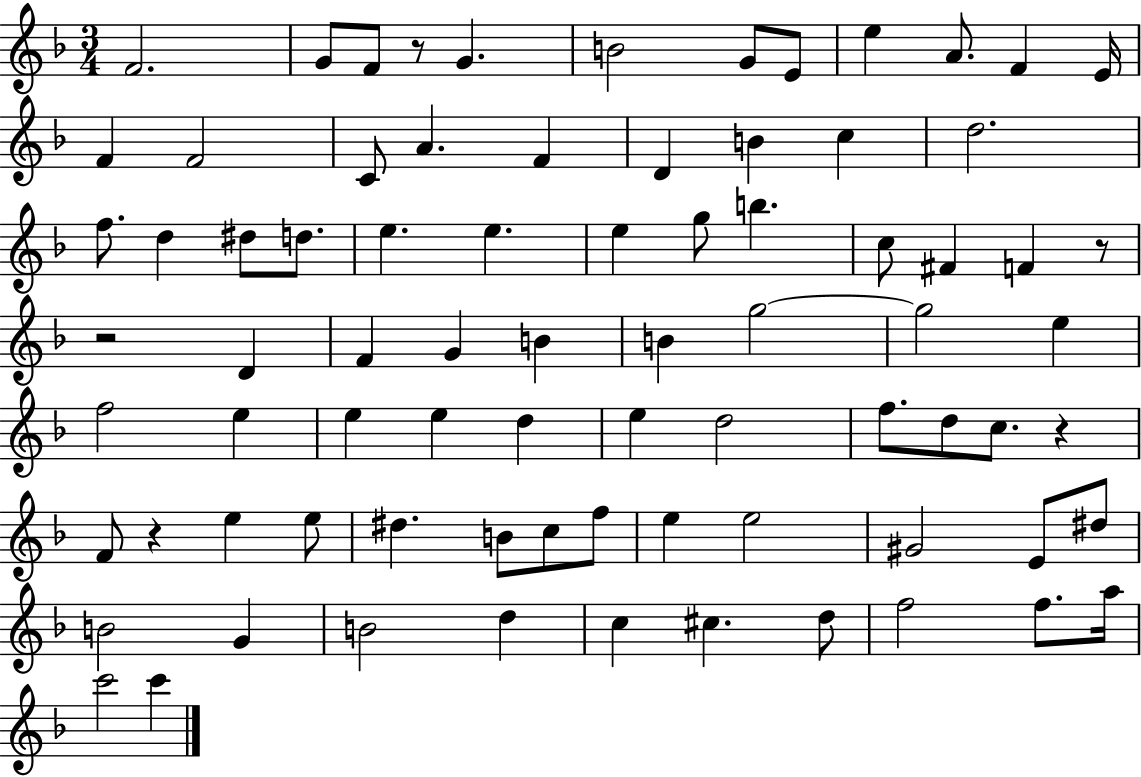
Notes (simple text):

F4/h. G4/e F4/e R/e G4/q. B4/h G4/e E4/e E5/q A4/e. F4/q E4/s F4/q F4/h C4/e A4/q. F4/q D4/q B4/q C5/q D5/h. F5/e. D5/q D#5/e D5/e. E5/q. E5/q. E5/q G5/e B5/q. C5/e F#4/q F4/q R/e R/h D4/q F4/q G4/q B4/q B4/q G5/h G5/h E5/q F5/h E5/q E5/q E5/q D5/q E5/q D5/h F5/e. D5/e C5/e. R/q F4/e R/q E5/q E5/e D#5/q. B4/e C5/e F5/e E5/q E5/h G#4/h E4/e D#5/e B4/h G4/q B4/h D5/q C5/q C#5/q. D5/e F5/h F5/e. A5/s C6/h C6/q